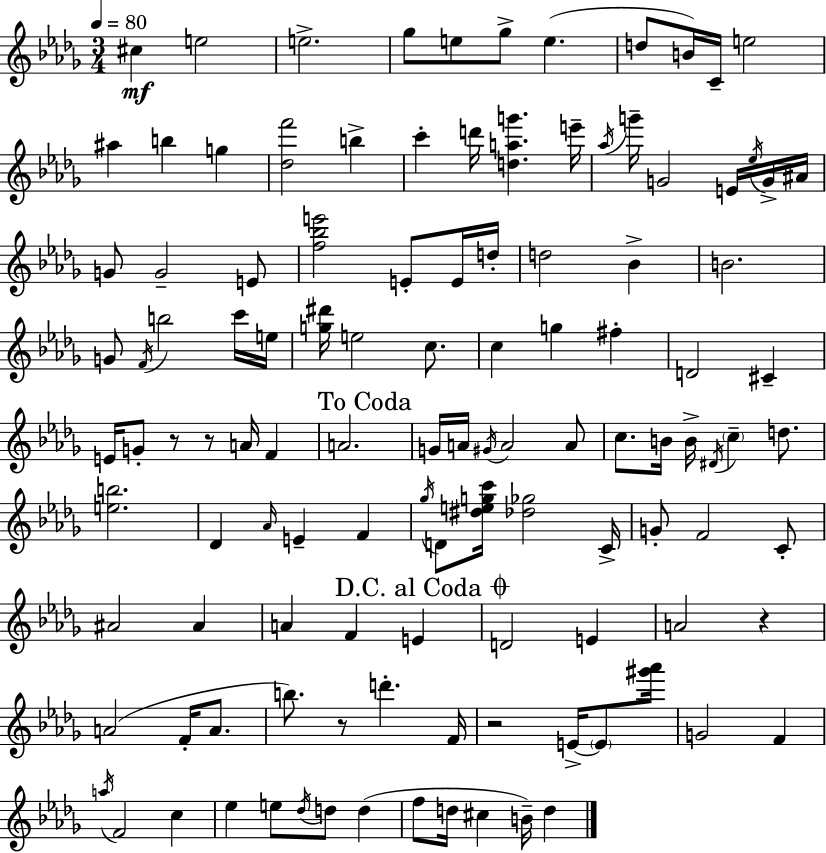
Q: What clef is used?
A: treble